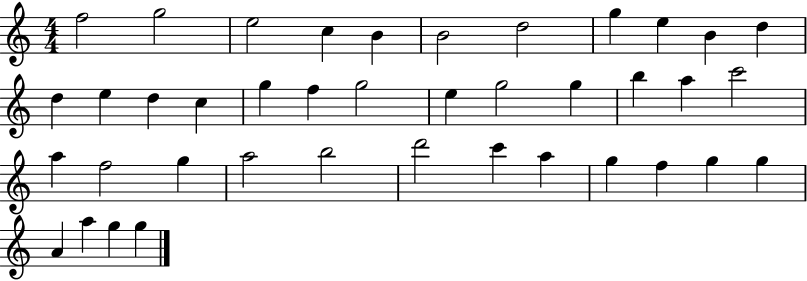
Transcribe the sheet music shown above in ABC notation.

X:1
T:
M:4/4
L:1/8
K:C
f4 g4 | e4 c2 B2 | B4 d4 | g2 e2 B2 d2 |
d2 e2 d2 c2 | g2 f2 g4 | e2 g4 g2 | b2 a2 c'4 |
a2 f4 g2 | a4 b4 | d'4 c'2 a2 | g2 f2 g2 g2 |
A2 a2 g2 g2 |]